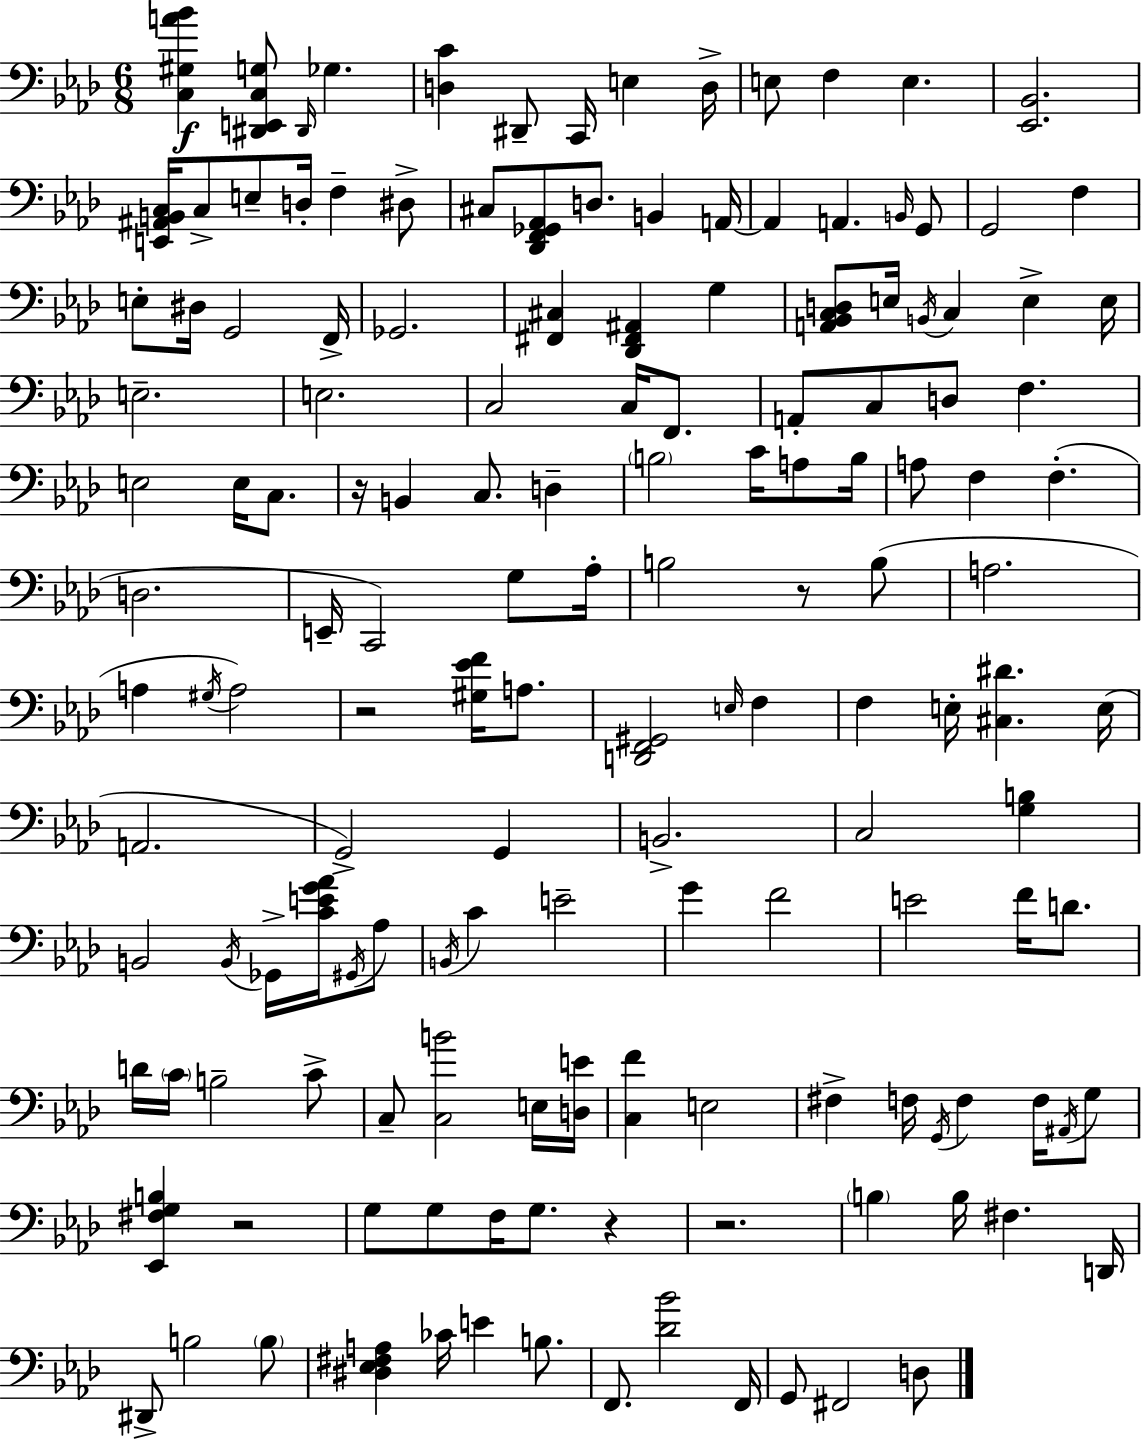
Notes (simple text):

[C3,G#3,A4,Bb4]/q [D#2,E2,C3,G3]/e {D#2/s} Gb3/q. [D3,C4]/q D#2/e C2/s E3/q D3/s E3/e F3/q E3/q. [Eb2,Bb2]/h. [E2,A#2,B2,C3]/s C3/e E3/e D3/s F3/q D#3/e C#3/e [Db2,F2,Gb2,Ab2]/e D3/e. B2/q A2/s A2/q A2/q. {B2/s} G2/e G2/h F3/q E3/e D#3/s G2/h F2/s Gb2/h. [F#2,C#3]/q [Db2,F#2,A#2]/q G3/q [A2,Bb2,C3,D3]/e E3/s {B2/s} C3/q E3/q E3/s E3/h. E3/h. C3/h C3/s F2/e. A2/e C3/e D3/e F3/q. E3/h E3/s C3/e. R/s B2/q C3/e. D3/q B3/h C4/s A3/e B3/s A3/e F3/q F3/q. D3/h. E2/s C2/h G3/e Ab3/s B3/h R/e B3/e A3/h. A3/q {G#3/s} A3/h R/h [G#3,Eb4,F4]/s A3/e. [D2,F2,G#2]/h {E3/s} F3/q F3/q E3/s [C#3,D#4]/q. E3/s A2/h. G2/h G2/q B2/h. C3/h [G3,B3]/q B2/h {B2/s} Gb2/s [C4,E4,G4,Ab4]/s {G#2/s} Ab3/e {B2/s} C4/q E4/h G4/q F4/h E4/h F4/s D4/e. D4/s C4/s B3/h C4/e C3/e [C3,B4]/h E3/s [D3,E4]/s [C3,F4]/q E3/h F#3/q F3/s {G2/s} F3/q F3/s {A#2/s} G3/e [Eb2,F#3,G3,B3]/q R/h G3/e G3/e F3/s G3/e. R/q R/h. B3/q B3/s F#3/q. D2/s D#2/e B3/h B3/e [D#3,Eb3,F#3,A3]/q Cb4/s E4/q B3/e. F2/e. [Db4,Bb4]/h F2/s G2/e F#2/h D3/e